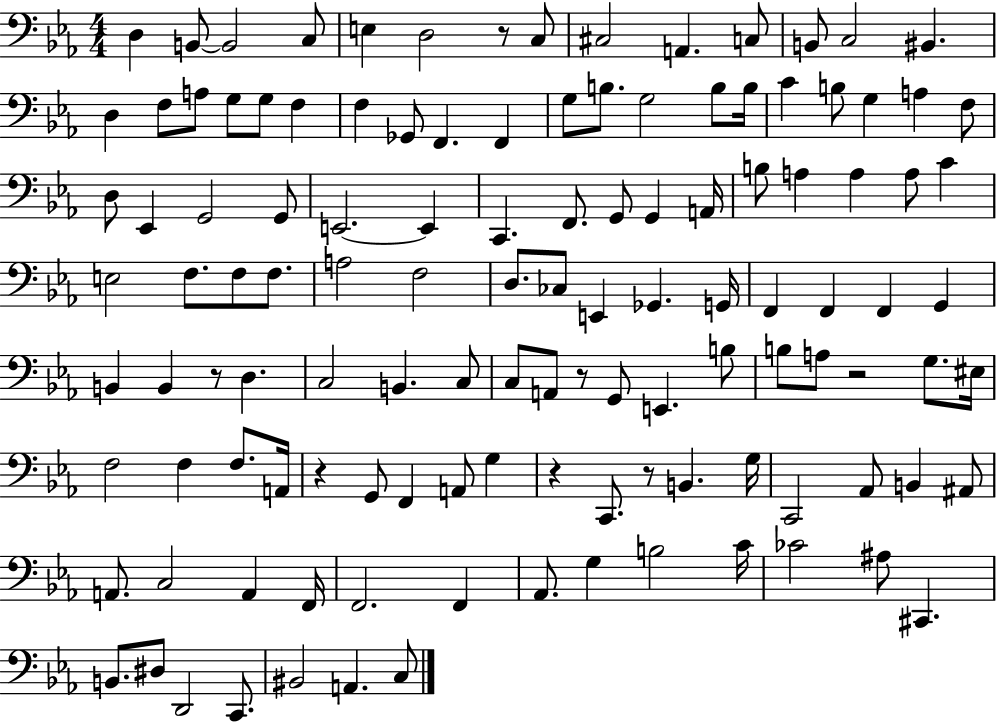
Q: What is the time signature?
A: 4/4